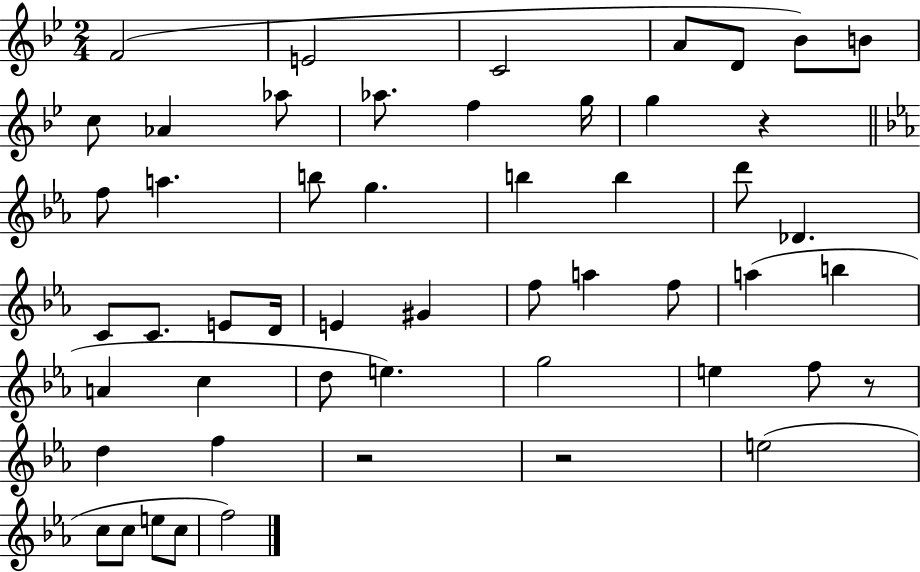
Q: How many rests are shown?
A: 4